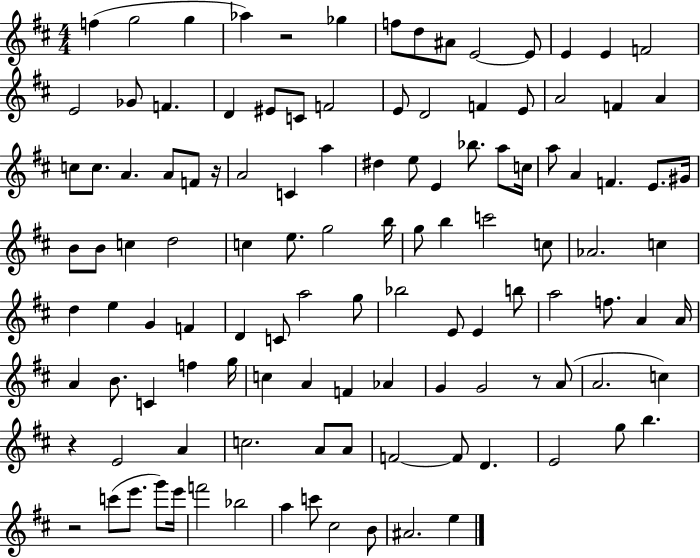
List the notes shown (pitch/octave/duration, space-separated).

F5/q G5/h G5/q Ab5/q R/h Gb5/q F5/e D5/e A#4/e E4/h E4/e E4/q E4/q F4/h E4/h Gb4/e F4/q. D4/q E#4/e C4/e F4/h E4/e D4/h F4/q E4/e A4/h F4/q A4/q C5/e C5/e. A4/q. A4/e F4/e R/s A4/h C4/q A5/q D#5/q E5/e E4/q Bb5/e. A5/e C5/s A5/e A4/q F4/q. E4/e. G#4/s B4/e B4/e C5/q D5/h C5/q E5/e. G5/h B5/s G5/e B5/q C6/h C5/e Ab4/h. C5/q D5/q E5/q G4/q F4/q D4/q C4/e A5/h G5/e Bb5/h E4/e E4/q B5/e A5/h F5/e. A4/q A4/s A4/q B4/e. C4/q F5/q G5/s C5/q A4/q F4/q Ab4/q G4/q G4/h R/e A4/e A4/h. C5/q R/q E4/h A4/q C5/h. A4/e A4/e F4/h F4/e D4/q. E4/h G5/e B5/q. R/h C6/e E6/e. G6/e E6/s F6/h Bb5/h A5/q C6/e C#5/h B4/e A#4/h. E5/q